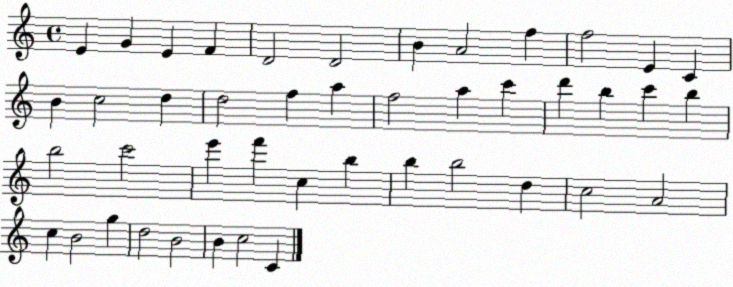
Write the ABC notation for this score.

X:1
T:
M:C
L:1/8
K:C
E2 G2 E2 F2 | D4 D4 | B2 A4 f2 | f4 E2 C2 |
B2 c4 d2 | d4 f2 a2 | f4 a2 c'2 | d'2 b2 c'2 b2 |
b4 c'4 | e'2 f'2 c2 b2 | b2 b4 d2 | c4 A4 |
c2 B4 g2 | d4 B4 | B2 c4 C2 |]